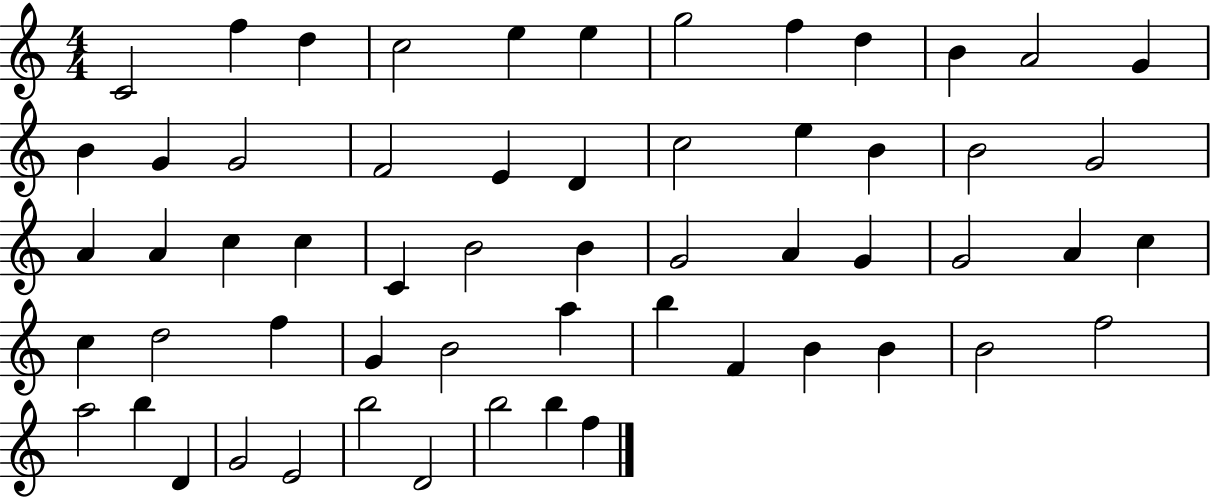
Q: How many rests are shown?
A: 0